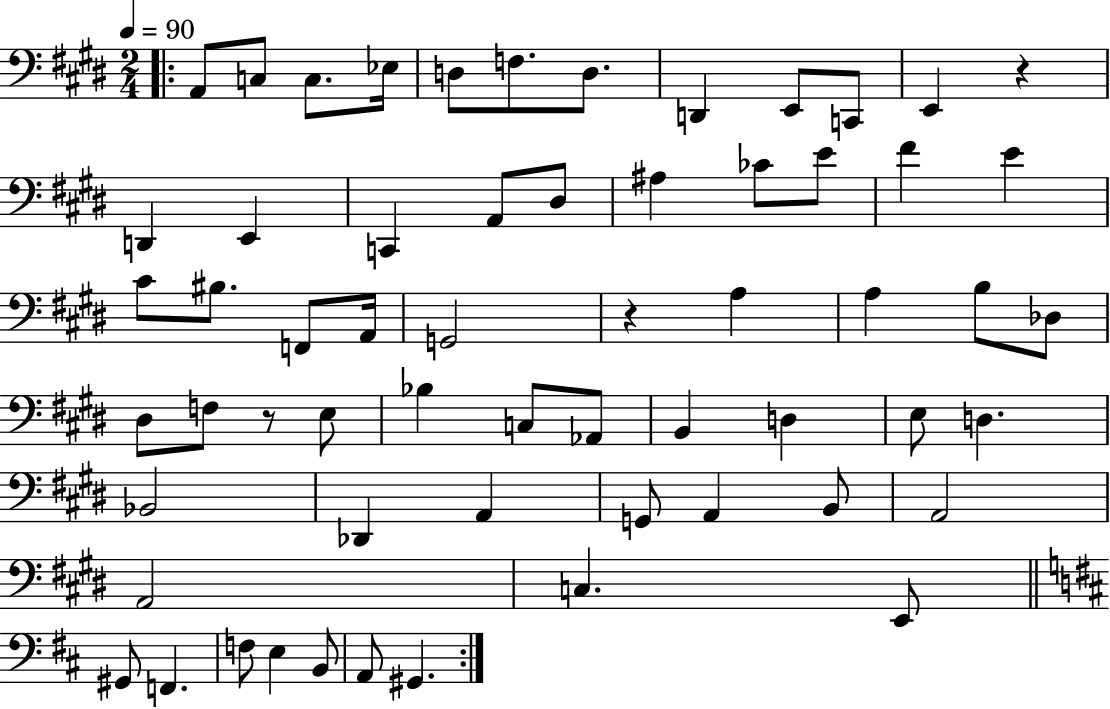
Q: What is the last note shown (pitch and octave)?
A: G#2